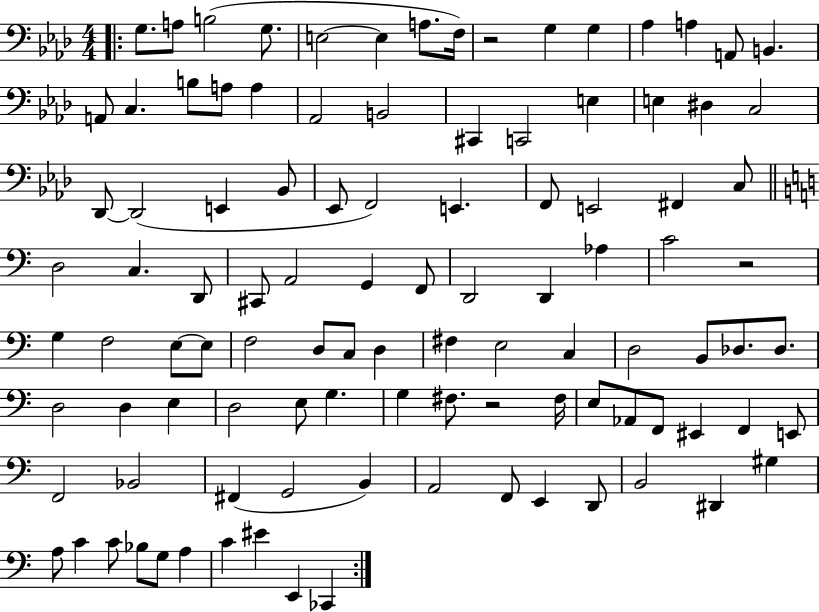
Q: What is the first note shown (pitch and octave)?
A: G3